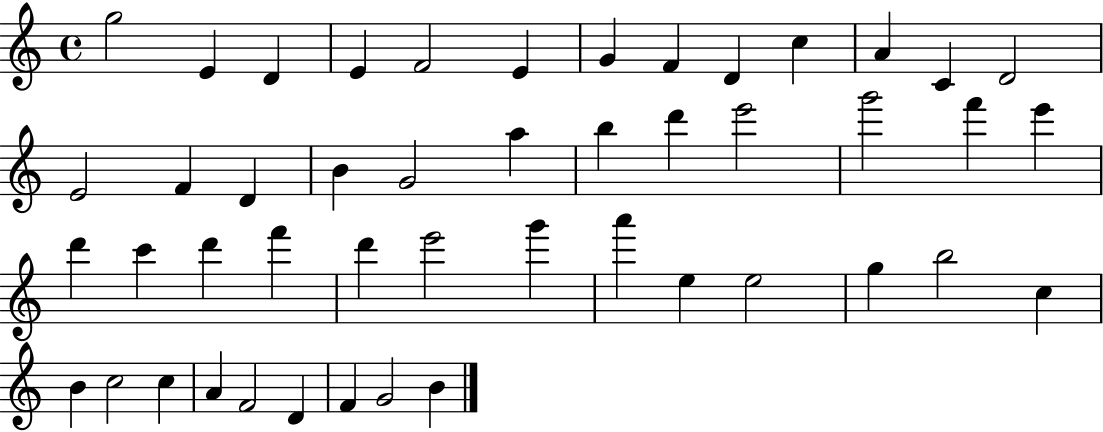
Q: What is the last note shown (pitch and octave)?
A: B4